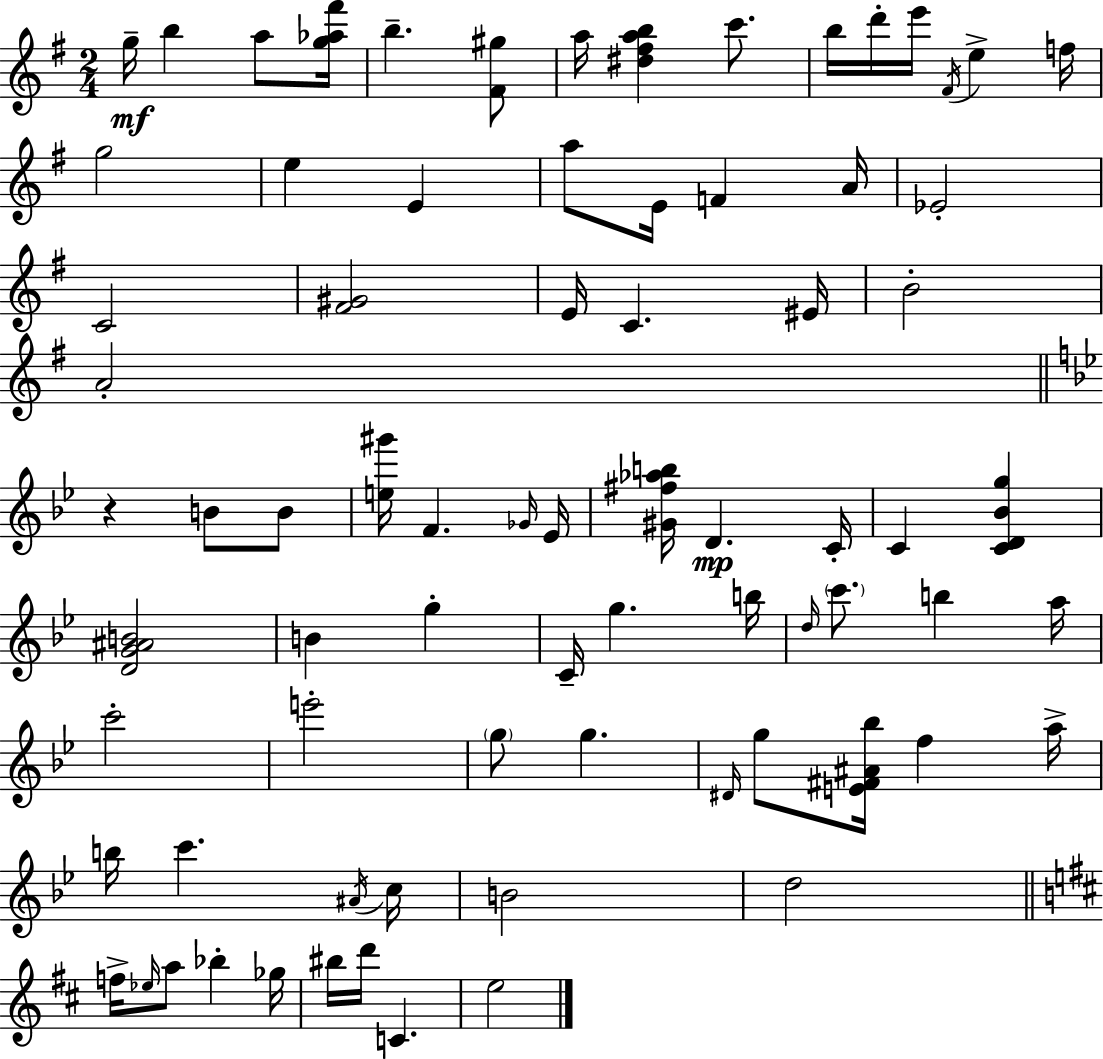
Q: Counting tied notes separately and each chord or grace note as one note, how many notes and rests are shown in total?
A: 76